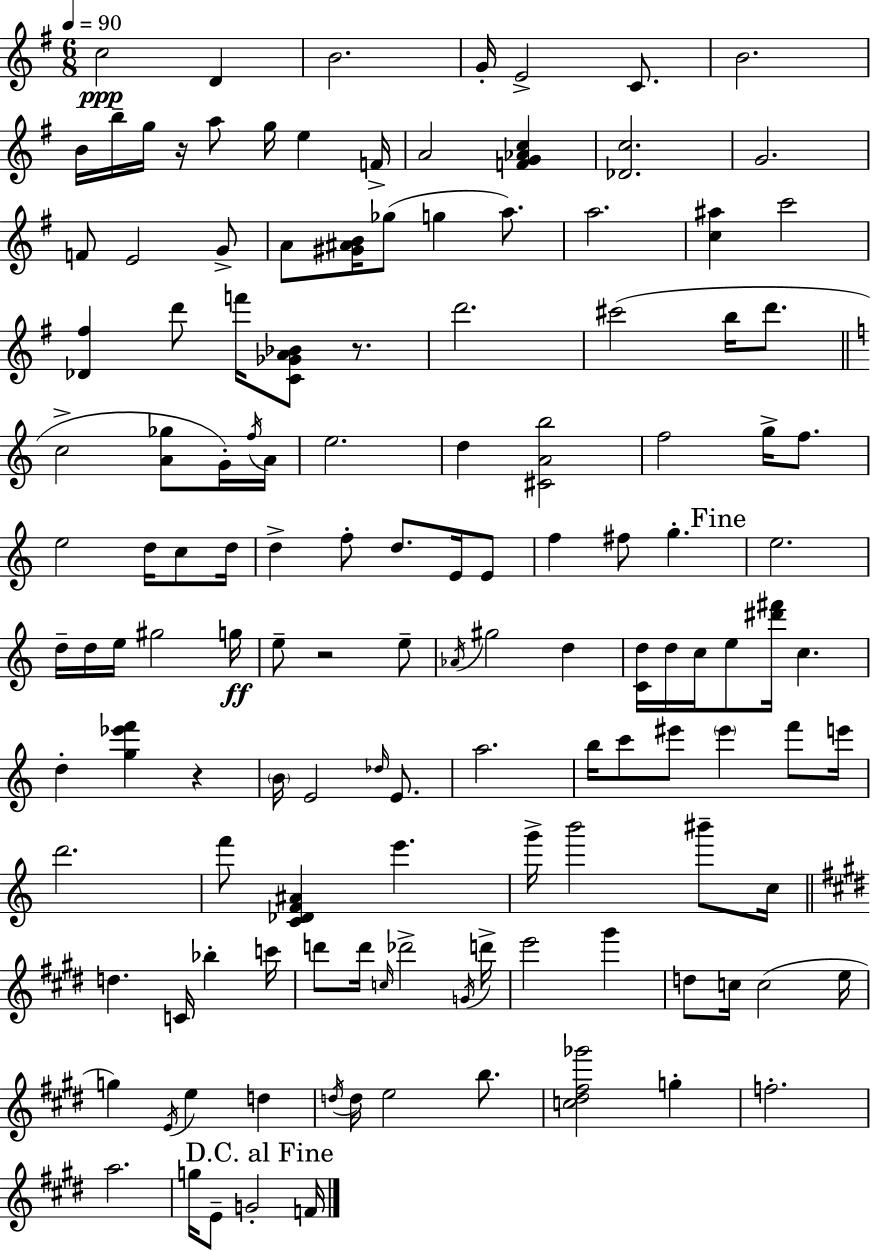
X:1
T:
M:6/8
L:1/8
Q:1/4=90
K:G
!ppp!c4 D2 | B6 | .G/2 !accent!E4 C3/2 | B6 |
B/2 !tenuto!b/2 g/2 z/2 a g/2 e2 !accent!=F/2 | A4 [=FG_Ac]2 | [_Dc]6 | G6 |
=F E4 !accent!G | A [^G^AB]/2 (_g =g2 =a3/2) | a6 | [c^a]2 c'4 |
[_Df]2 =d' =f'/2 [C_GA_B] z3/2 | d'6 | (^c'4 b/2 d'3/2 ||
K:C
!accent!c4 [A_g] .=G/2) {/f/2} A/2 | e6 | d2 [^CAb]4 | f4 !accent!g/2 f3/2 |
e4 d/2 c d/2 | !accent!d2 .f d3/2 E/2 E | f2 ^f .g3 "^Fine"| e6 |
!tenuto!d/2 d/2 e/2 ^g4 !ff!=g/2 | !tenuto!e z4 !tenuto!e | {/_A/2} ^g4 d2 | [Cd]/2 d/2 c/2 e [^d'^f']/2 c3 |
.d2 [g_e'f']2 z2 | B/2 E4 {_d/2} E3/2 | a6 | b/2 c' ^e' ^e'2 f' =e'/2 |
d'6 | f' [C_DF^A]2 e'3 | !accent!g'/2 b'4 !tenuto!^b' c/2 ||
K:E
=d3 =C/2 ._b2 =c'/2 | =d' =d'/2 {=c/2} !accent!_d'4 {/=G/2} !accent!=d'/2 | e'4 g'2 | =d =c/2 (=c4 e/2 |
=g2) {/E/2} e2 =d2 | {/=d/2} =d/2 e4 b3/2 | [=cdf_g']4 .=g2 | .=f6 |
a6 | =g/2 !tenuto!E .=G4 =F/2 "^D.C. al Fine"|]